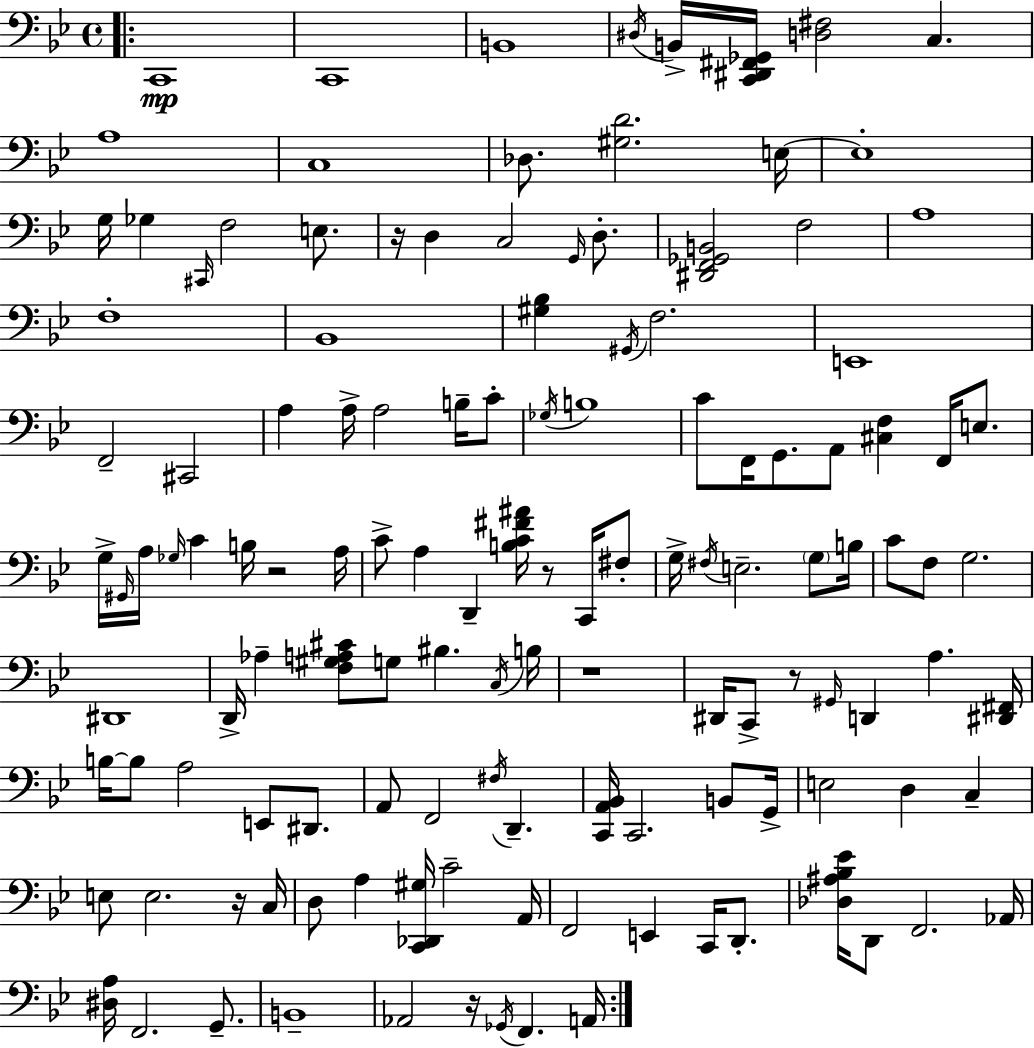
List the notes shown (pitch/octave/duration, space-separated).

C2/w C2/w B2/w {D#3/s} B2/s [C2,D#2,F#2,Gb2]/s [D3,F#3]/h C3/q. A3/w C3/w Db3/e. [G#3,D4]/h. E3/s E3/w G3/s Gb3/q {C#2/s} F3/h E3/e. R/s D3/q C3/h {G2/s} D3/e. [D#2,F2,Gb2,B2]/h F3/h A3/w F3/w Bb2/w [G#3,Bb3]/q {G#2/s} F3/h. E2/w F2/h C#2/h A3/q A3/s A3/h B3/s C4/e {Gb3/s} B3/w C4/e F2/s G2/e. A2/e [C#3,F3]/q F2/s E3/e. G3/s {G#2/s} A3/s {Gb3/s} C4/q B3/s R/h A3/s C4/e A3/q D2/q [B3,C4,F#4,A#4]/s R/e C2/s F#3/e G3/s {F#3/s} E3/h. G3/e B3/s C4/e F3/e G3/h. D#2/w D2/s Ab3/q [F3,G#3,A3,C#4]/e G3/e B#3/q. {C3/s} B3/s R/w D#2/s C2/e R/e {G#2/s} D2/q A3/q. [D#2,F#2]/s B3/s B3/e A3/h E2/e D#2/e. A2/e F2/h {F#3/s} D2/q. [C2,A2,Bb2]/s C2/h. B2/e G2/s E3/h D3/q C3/q E3/e E3/h. R/s C3/s D3/e A3/q [C2,Db2,G#3]/s C4/h A2/s F2/h E2/q C2/s D2/e. [Db3,A#3,Bb3,Eb4]/s D2/e F2/h. Ab2/s [D#3,A3]/s F2/h. G2/e. B2/w Ab2/h R/s {Gb2/s} F2/q. A2/s